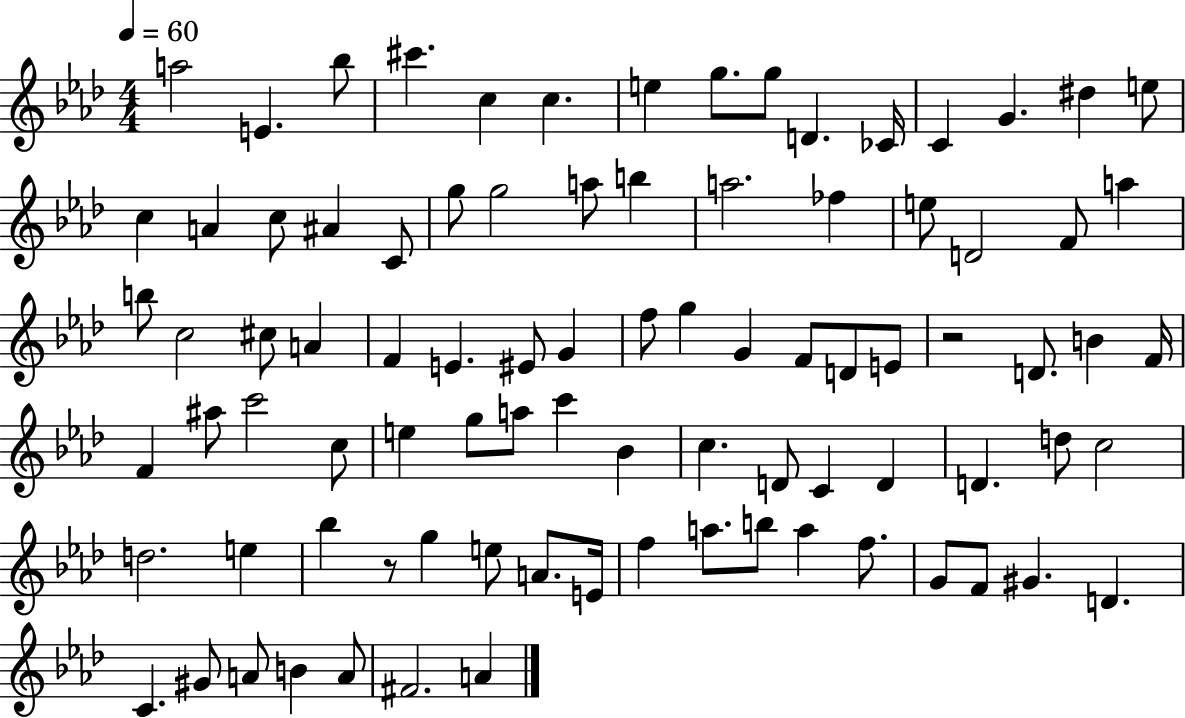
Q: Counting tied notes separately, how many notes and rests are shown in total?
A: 88